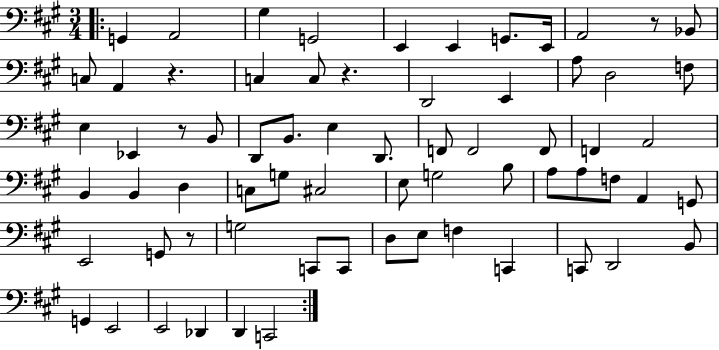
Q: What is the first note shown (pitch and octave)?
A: G2